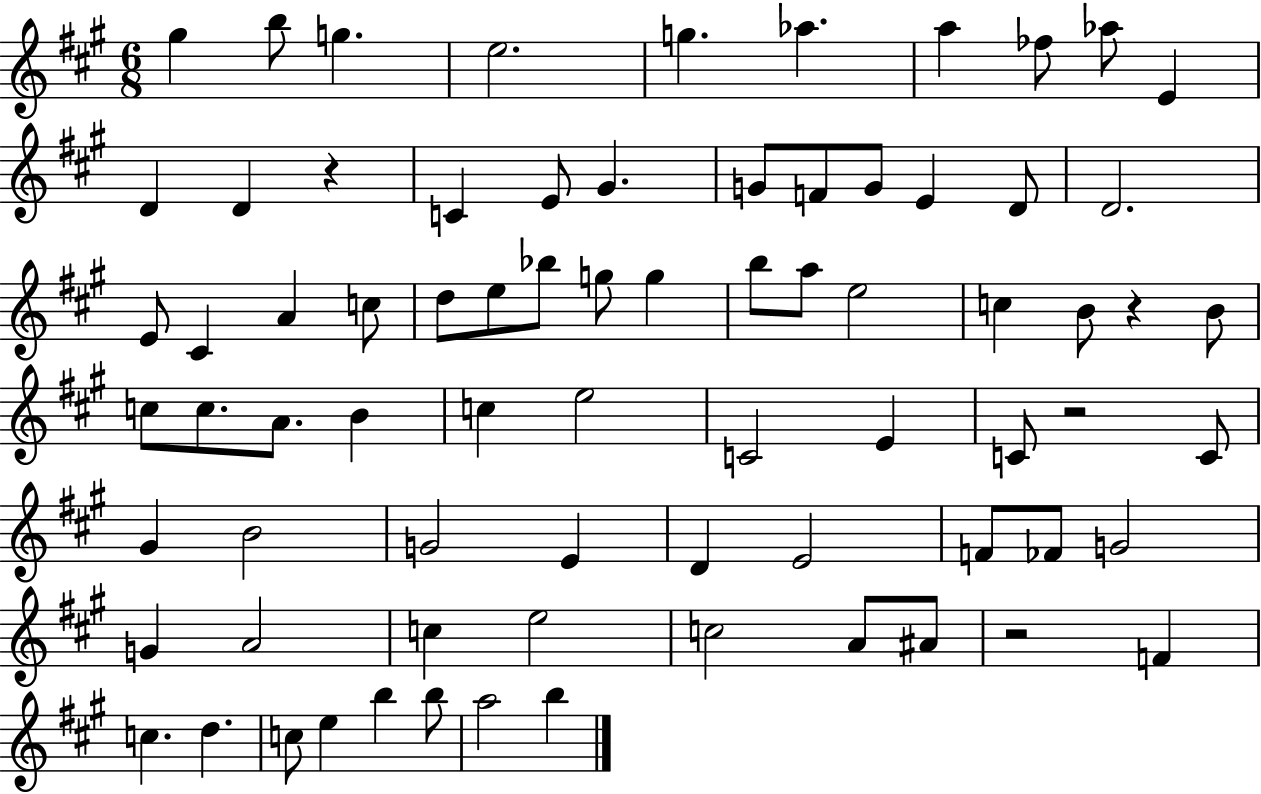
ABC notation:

X:1
T:
M:6/8
L:1/8
K:A
g2 b =g3 | e6 | =g3 _a3 | a2 _f _a E2 |
D2 D2 z2 | =C2 E G3 | =G =F =G E2 D | D6 |
E C2 A2 =c | d e _b =g =g2 | b a e4 | =c2 B z2 B |
=c =c3/2 A3/2 B2 | =c2 e4 | =C4 E2 | =C z4 =C |
G2 B4 | =G4 E2 | D2 E4 | =F _F =G4 |
=G2 A4 | =c2 e4 | =c4 A ^A | z4 =F2 |
=c3 d3 | =c e2 b2 b | a4 b2 |]